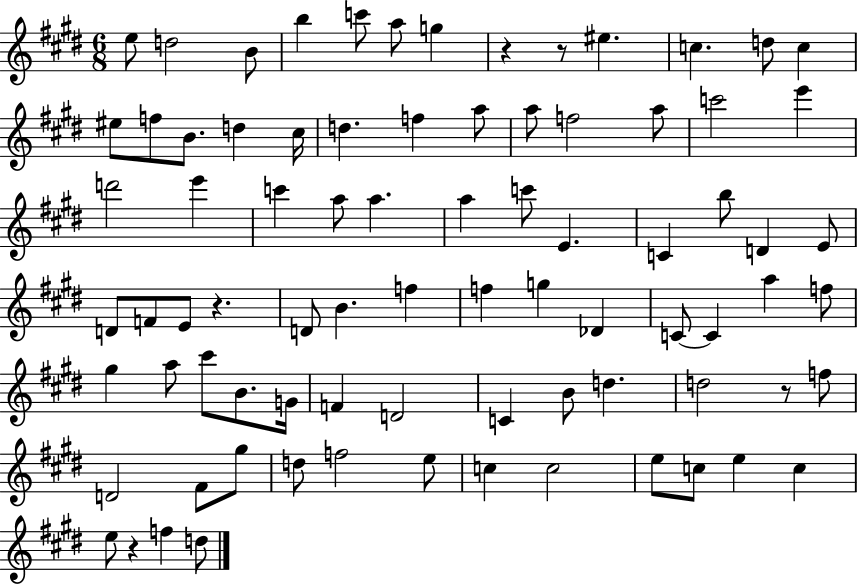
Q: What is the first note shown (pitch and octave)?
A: E5